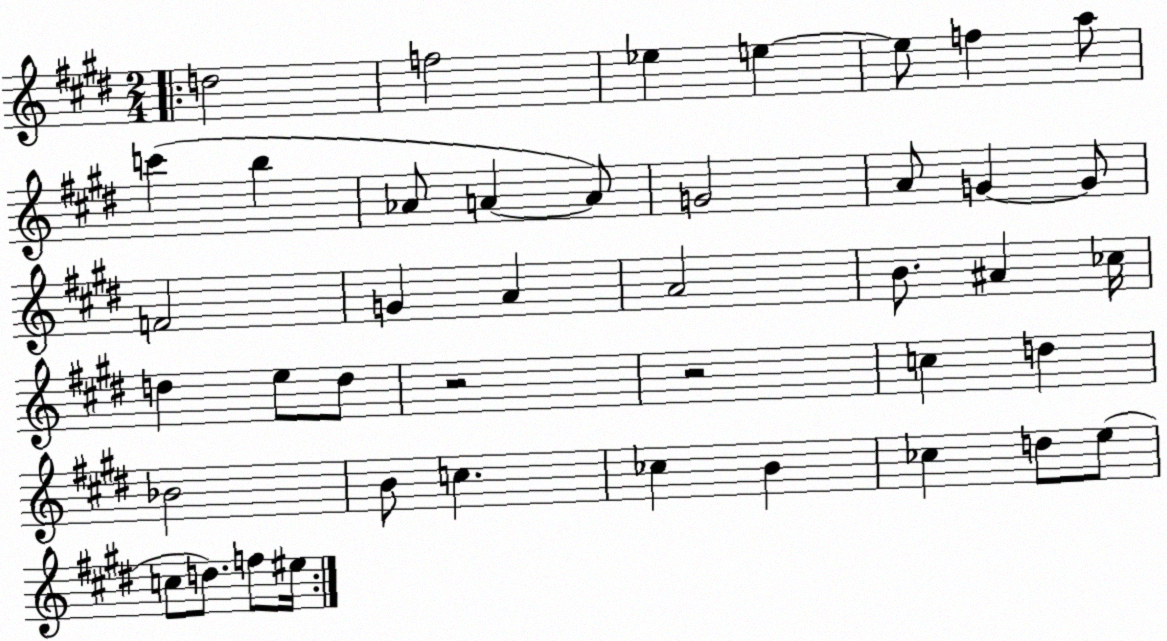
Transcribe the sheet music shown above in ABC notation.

X:1
T:
M:2/4
L:1/8
K:E
|: =d4 | =f4 | _e2 =e2- | e =f2 a |
(=c'2 b2 | _A =A2- =A) | =G4 | A =G2- =G |
=F4 | =G2 A2 | A4 | B3/2 ^A2 _c/2 |
=d2 e =d | z4 | z4 | =c2 =d2 |
_B4 | B =c3 | _c2 B2 | _c2 =d (e |
=c =d3/2) =f ^e/2 :|